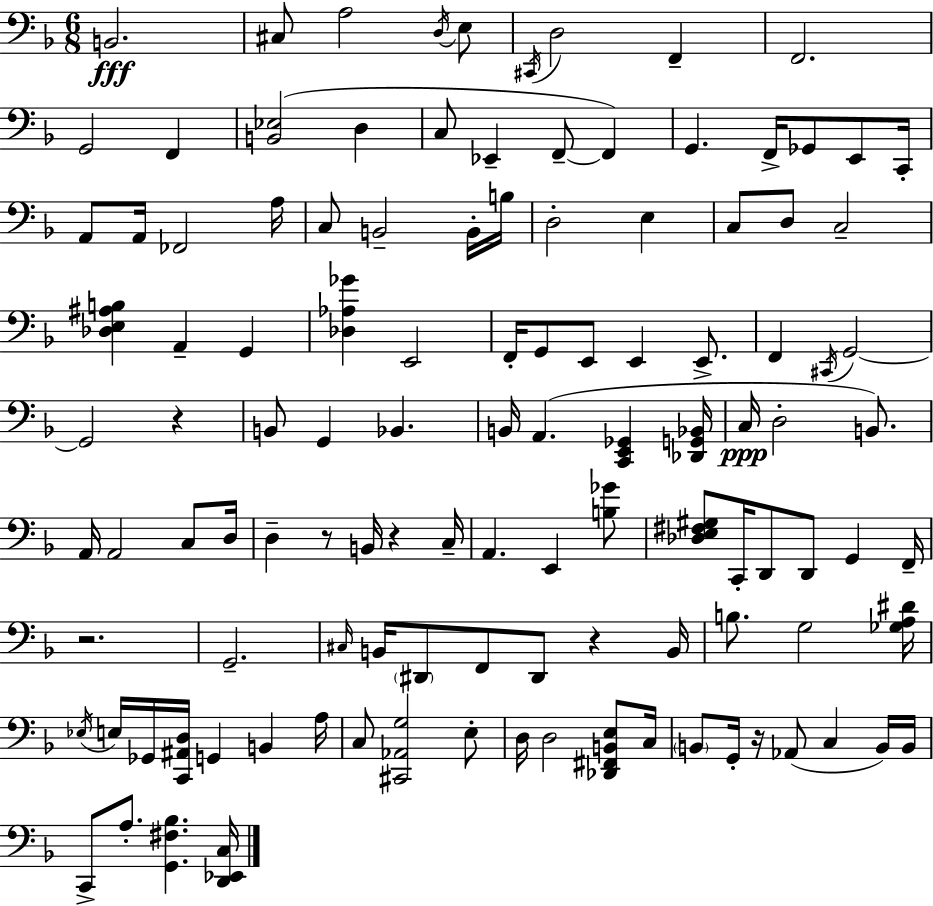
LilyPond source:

{
  \clef bass
  \numericTimeSignature
  \time 6/8
  \key d \minor
  b,2.\fff | cis8 a2 \acciaccatura { d16 } e8 | \acciaccatura { cis,16 } d2 f,4-- | f,2. | \break g,2 f,4 | <b, ees>2( d4 | c8 ees,4-- f,8--~ f,4) | g,4. f,16-> ges,8 e,8 c,16-. | \break a,8 a,16 fes,2 a16 | c8 b,2-- b,16-. b16 | d2-. e4 | c8 d8 c2-- | \break <des e ais b>4 a,4-- g,4 | <des aes ges'>4 e,2 | f,16-. g,8 e,8 e,4 e,8.-> | f,4 \acciaccatura { cis,16 } g,2~ | \break g,2 r4 | b,8 g,4 bes,4. | b,16 a,4.( <c, e, ges,>4 <des, g, bes,>16 | c16\ppp d2-. b,8.) | \break a,16 a,2 c8 d16 | d4-- r8 b,16 r4 c16-- | a,4. e,4 <b ges'>8 | <des e fis gis>8 c,16-. d,8 d,8 g,4 f,16-- | \break r2. | g,2.-- | \grace { cis16 } b,16 \parenthesize dis,8 f,8 dis,8 r4 b,16 | b8. g2 <ges a dis'>16 | \break \acciaccatura { ees16 } e16 ges,16 <c, ais, d>16 g,4 b,4 a16 | c8 <cis, aes, g>2 e8-. | d16 d2 <des, fis, b, e>8 c16 | \parenthesize b,8 g,16-. r16 aes,8( c4 b,16) b,16 | \break c,8-> a8.-. <g, fis bes>4. <d, ees, c>16 | \bar "|."
}